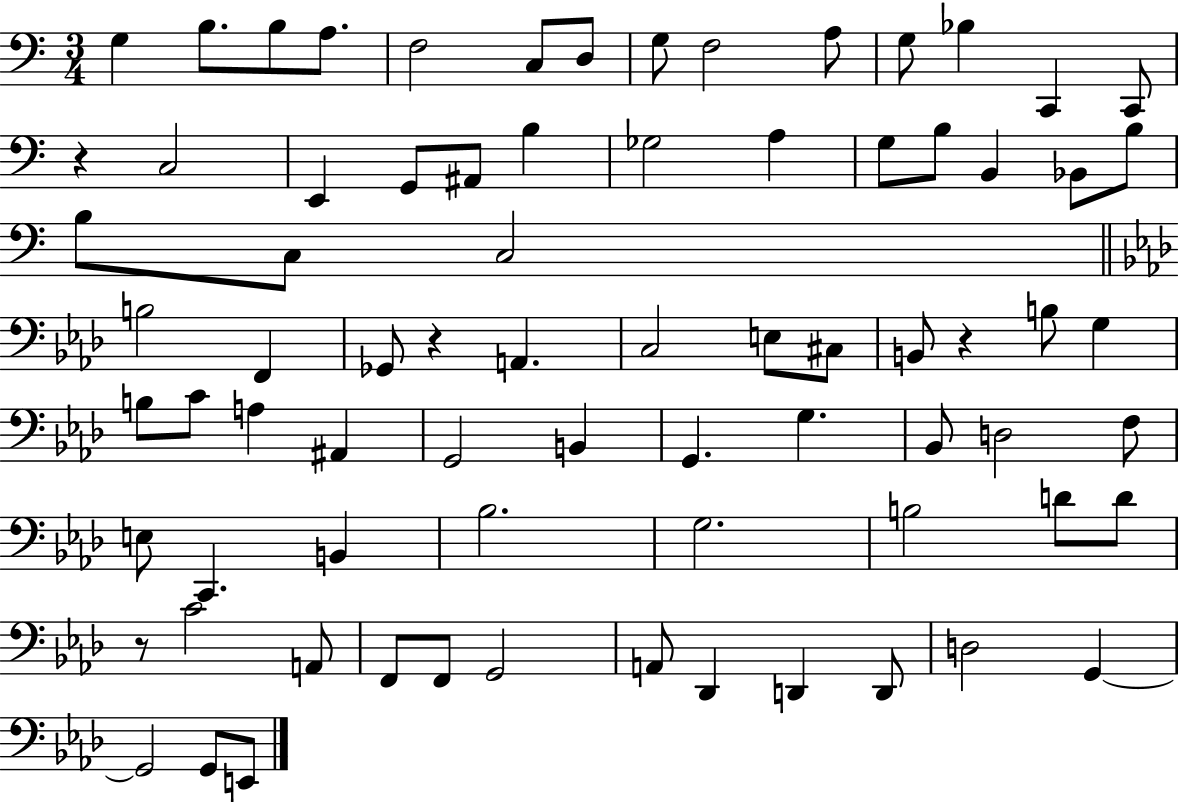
{
  \clef bass
  \numericTimeSignature
  \time 3/4
  \key c \major
  g4 b8. b8 a8. | f2 c8 d8 | g8 f2 a8 | g8 bes4 c,4 c,8 | \break r4 c2 | e,4 g,8 ais,8 b4 | ges2 a4 | g8 b8 b,4 bes,8 b8 | \break b8 c8 c2 | \bar "||" \break \key aes \major b2 f,4 | ges,8 r4 a,4. | c2 e8 cis8 | b,8 r4 b8 g4 | \break b8 c'8 a4 ais,4 | g,2 b,4 | g,4. g4. | bes,8 d2 f8 | \break e8 c,4. b,4 | bes2. | g2. | b2 d'8 d'8 | \break r8 c'2 a,8 | f,8 f,8 g,2 | a,8 des,4 d,4 d,8 | d2 g,4~ | \break g,2 g,8 e,8 | \bar "|."
}